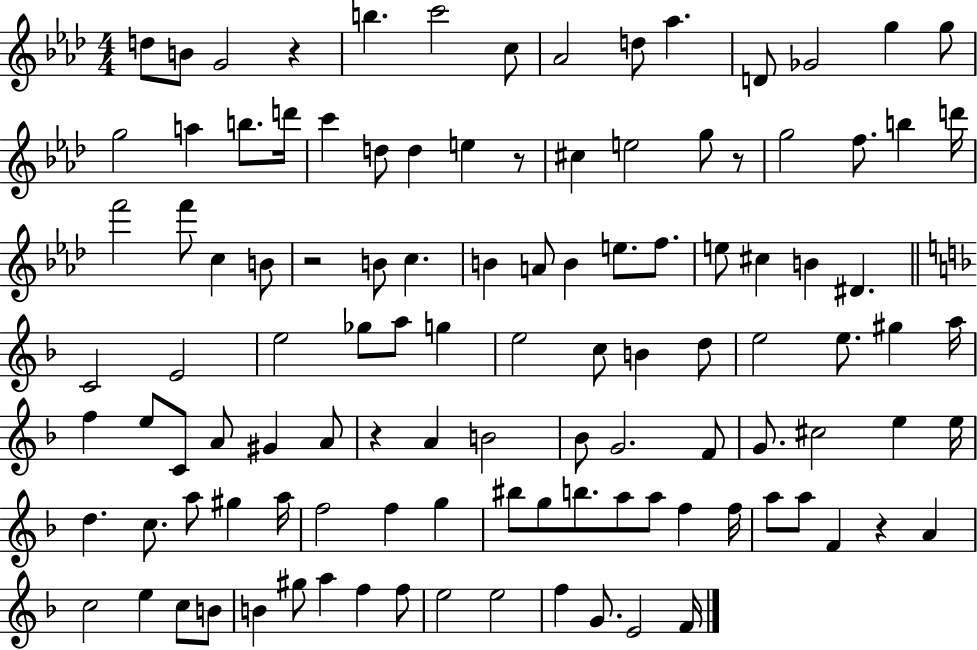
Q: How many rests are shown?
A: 6